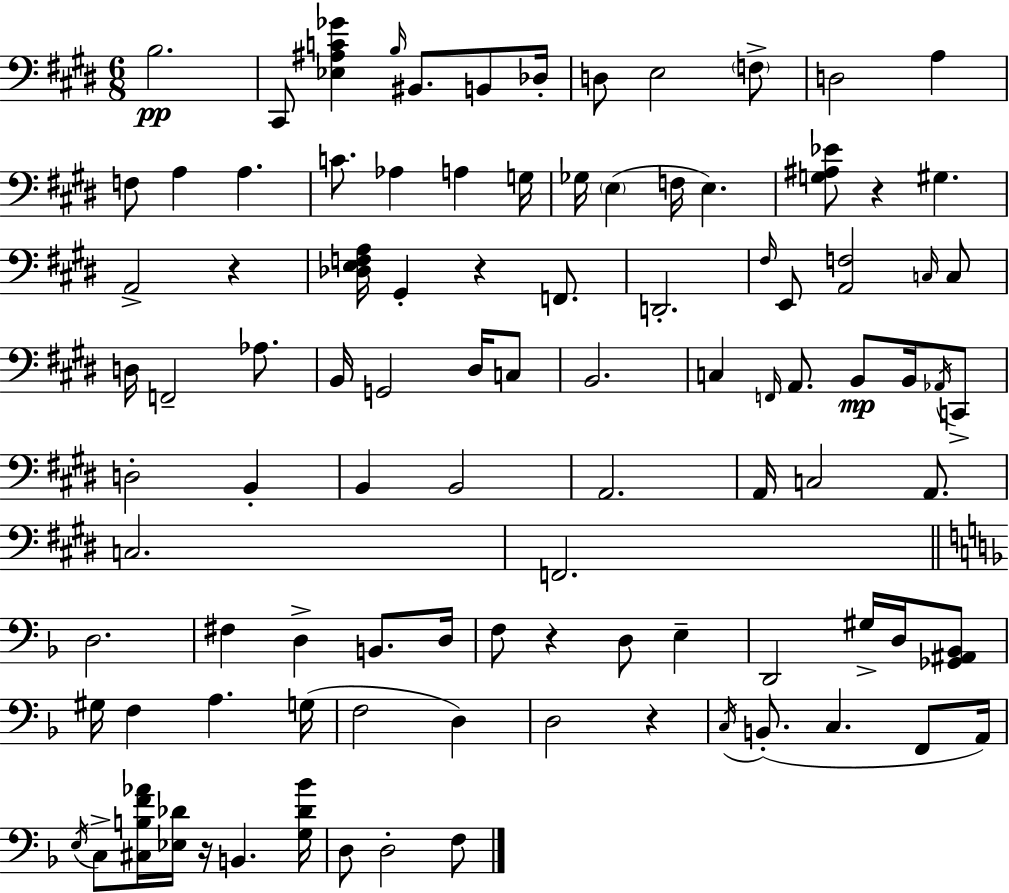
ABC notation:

X:1
T:
M:6/8
L:1/8
K:E clef=bass
!pp!B,6 | C,, [_E,^A,=C_G]2 {B,/2} ^B,,3/2 =B,, ._D,/2 | =D, E,4 !accent!=F, | =D,4 A,2 |
=F, A,2 A,3 | =C3/2 _A,2 =A,2 =G,/2 | _G,/2 (E,2 =F,/2 E,3) | [=G,^A,_E] z2 ^G,3 |
!accent!A,,4 z2 | [_D,E,=F,A,]/2 .G,,2 z2 =F,,3/2 | .=D,,6 | {F,/2} E,, [A,,=F,]4 {=C,/2} =C, |
=D,/2 !tenuto!=F,,4 _A,3/2 | B,,/2 =G,,4 D,/2 =C, | B,,6 | =C,2 {=F,,/2} A,,3/2 !mp!B,, B,,/2 {/_A,,/2} !accent!=C,, |
.=D,4 .B,,2 | B,,2 B,,4 | A,,6 | A,,/2 =C,4 A,,3/2 |
=C,6 | =F,,6 ||
K:F clef=bass
D,6 | ^F,2 !accent!D,2 =B,,3/2 D,/2 | F, z2 D, !tenuto!E,2 | D,,4 !accent!^G,/2 D,/2 [_G,,^A,,B,,] |
^G,/2 F,2 A,3 (=G,/2 | F,4 D,2) | D,4 z2 | {/C,/2} (.=B,,3/2 C,3 F,, A,,/2) |
{/E,/2} !accent!C, [^C,=B,F_A]/2 [_E,_D]/2 z/2 =B,,3 [G,_D_B]/2 | D, .D,4 F, |]